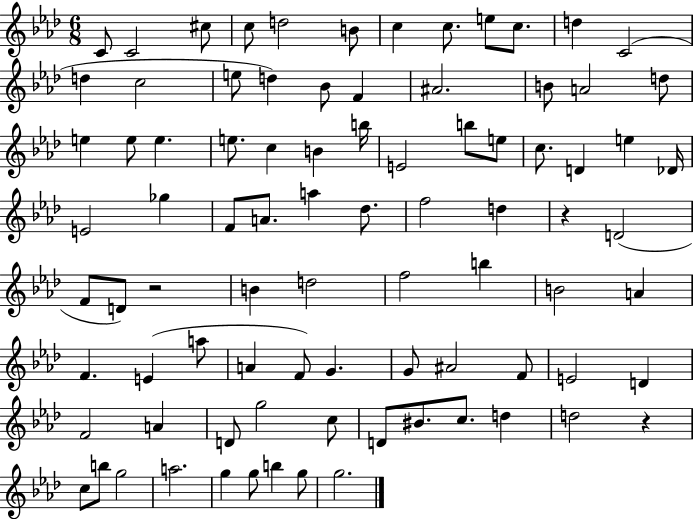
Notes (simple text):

C4/e C4/h C#5/e C5/e D5/h B4/e C5/q C5/e. E5/e C5/e. D5/q C4/h D5/q C5/h E5/e D5/q Bb4/e F4/q A#4/h. B4/e A4/h D5/e E5/q E5/e E5/q. E5/e. C5/q B4/q B5/s E4/h B5/e E5/e C5/e. D4/q E5/q Db4/s E4/h Gb5/q F4/e A4/e. A5/q Db5/e. F5/h D5/q R/q D4/h F4/e D4/e R/h B4/q D5/h F5/h B5/q B4/h A4/q F4/q. E4/q A5/e A4/q F4/e G4/q. G4/e A#4/h F4/e E4/h D4/q F4/h A4/q D4/e G5/h C5/e D4/e B#4/e. C5/e. D5/q D5/h R/q C5/e B5/e G5/h A5/h. G5/q G5/e B5/q G5/e G5/h.